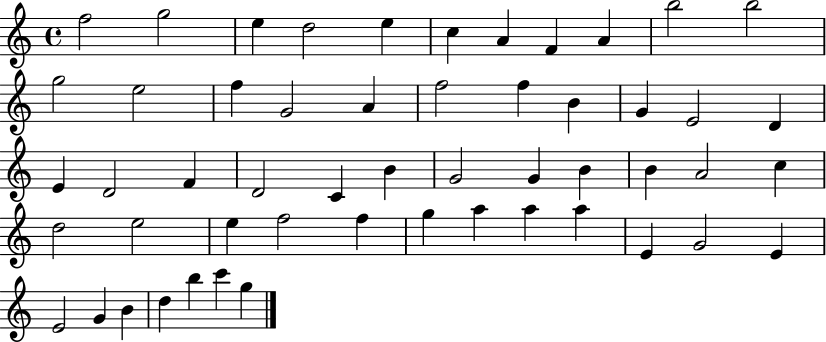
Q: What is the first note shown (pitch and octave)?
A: F5